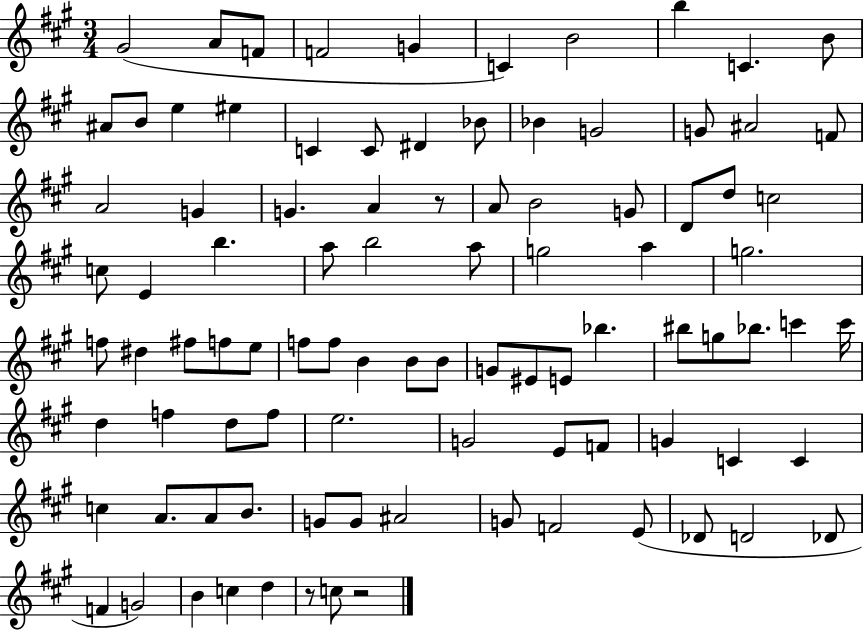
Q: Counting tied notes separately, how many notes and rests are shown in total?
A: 94